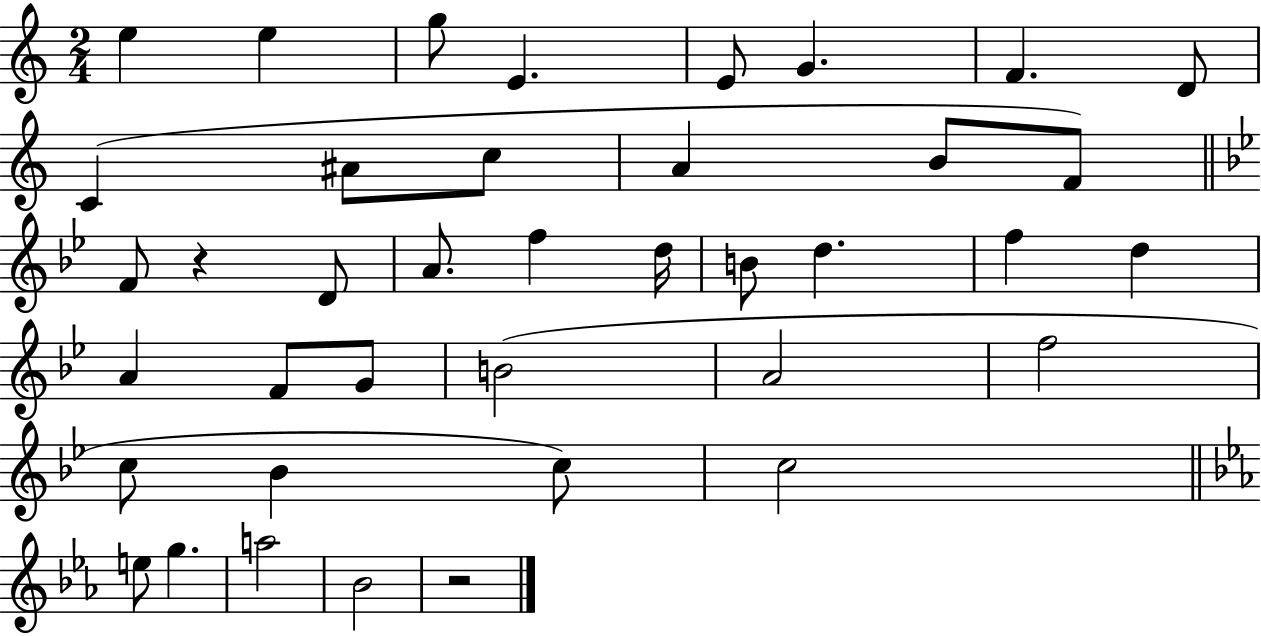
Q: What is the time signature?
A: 2/4